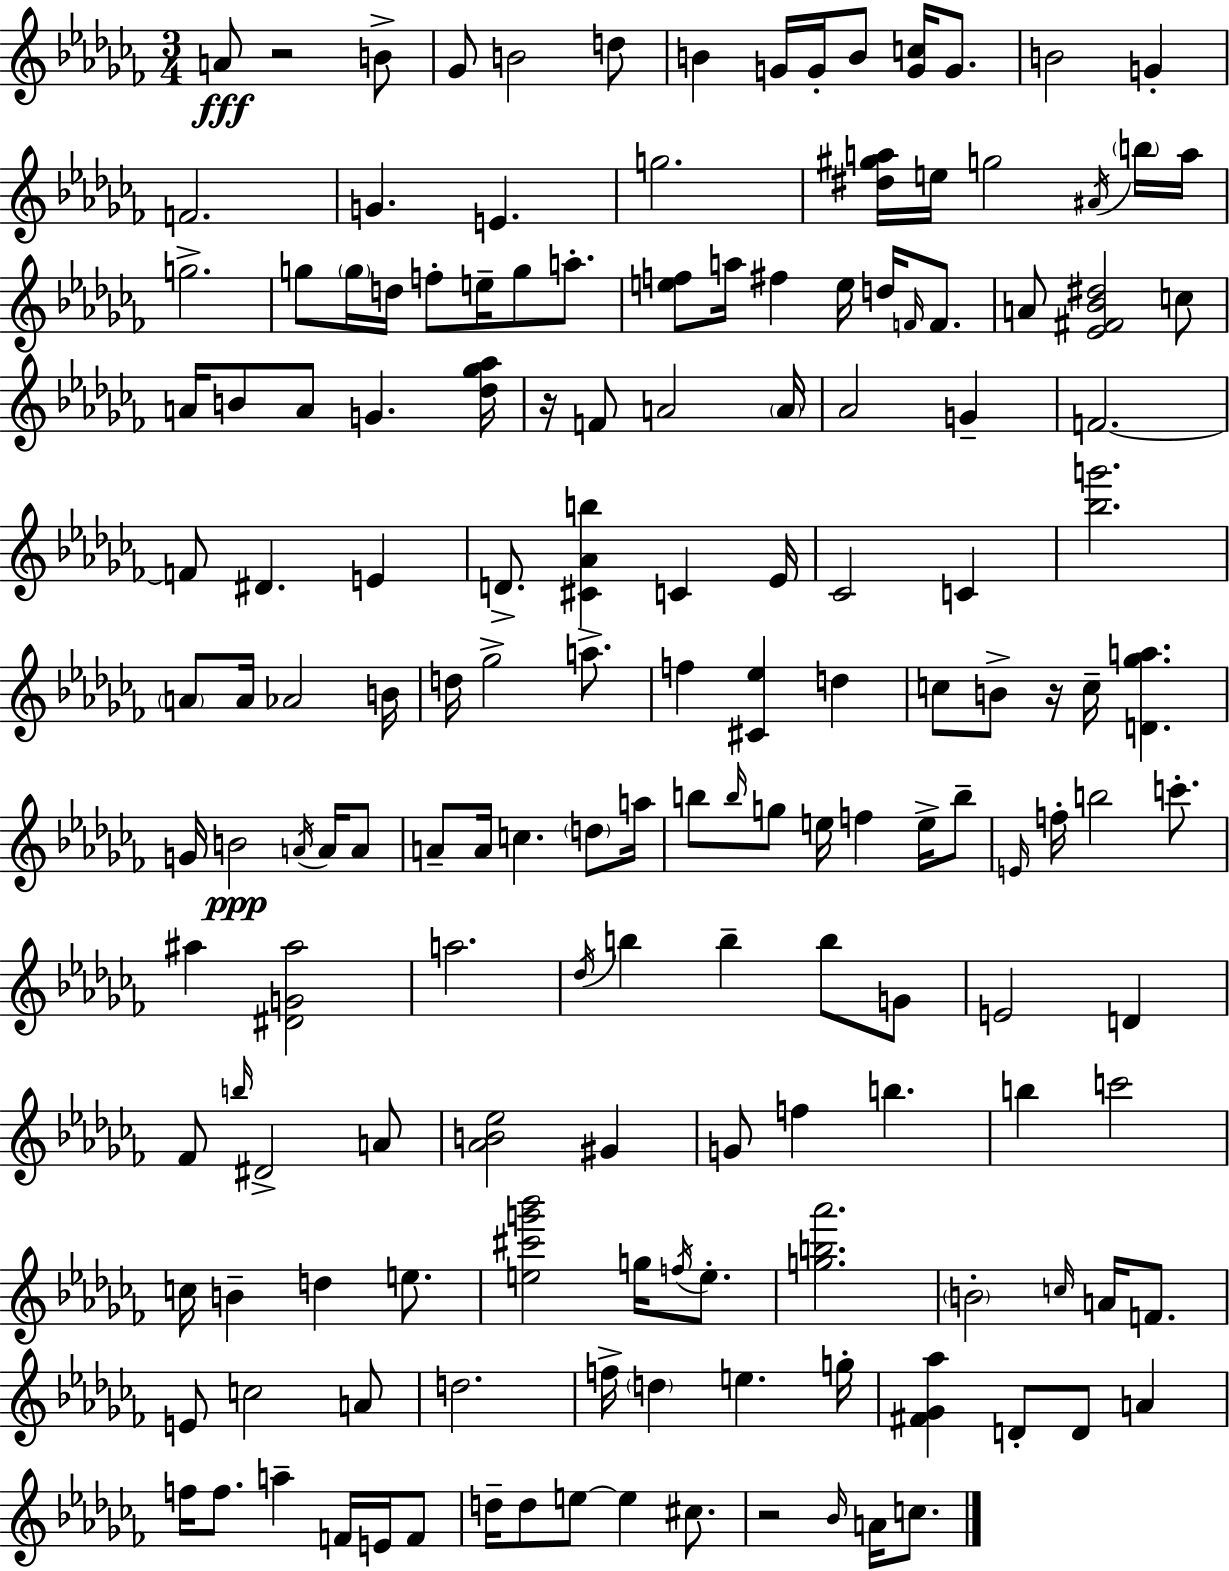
A4/e R/h B4/e Gb4/e B4/h D5/e B4/q G4/s G4/s B4/e [G4,C5]/s G4/e. B4/h G4/q F4/h. G4/q. E4/q. G5/h. [D#5,G#5,A5]/s E5/s G5/h {A#4/s} B5/s A5/s G5/h. G5/e G5/s D5/s F5/e E5/s G5/e A5/e. [E5,F5]/e A5/s F#5/q E5/s D5/s {F4/s} F4/e. A4/e [Eb4,F#4,Bb4,D#5]/h C5/e A4/s B4/e A4/e G4/q. [Db5,Gb5,Ab5]/s R/s F4/e A4/h A4/s Ab4/h G4/q F4/h. F4/e D#4/q. E4/q D4/e. [C#4,Ab4,B5]/q C4/q Eb4/s Cb4/h C4/q [Bb5,G6]/h. A4/e A4/s Ab4/h B4/s D5/s Gb5/h A5/e. F5/q [C#4,Eb5]/q D5/q C5/e B4/e R/s C5/s [D4,Gb5,A5]/q. G4/s B4/h {A4/s} A4/s A4/e A4/e A4/s C5/q. D5/e A5/s B5/e {B5/s} G5/e E5/s F5/q E5/s B5/e {E4/s} F5/s B5/h C6/e. A#5/q [D#4,G4,A#5]/h A5/h. {Db5/s} B5/q B5/q B5/e G4/e E4/h D4/q Fb4/e {B5/s} D#4/h A4/e [Ab4,B4,Eb5]/h G#4/q G4/e F5/q B5/q. B5/q C6/h C5/s B4/q D5/q E5/e. [E5,C#6,G6,Bb6]/h G5/s {F5/s} E5/e. [G5,B5,Ab6]/h. B4/h {C5/s} A4/s F4/e. E4/e C5/h A4/e D5/h. F5/s D5/q E5/q. G5/s [F#4,Gb4,Ab5]/q D4/e D4/e A4/q F5/s F5/e. A5/q F4/s E4/s F4/e D5/s D5/e E5/e E5/q C#5/e. R/h {Bb4/s} A4/s C5/e.